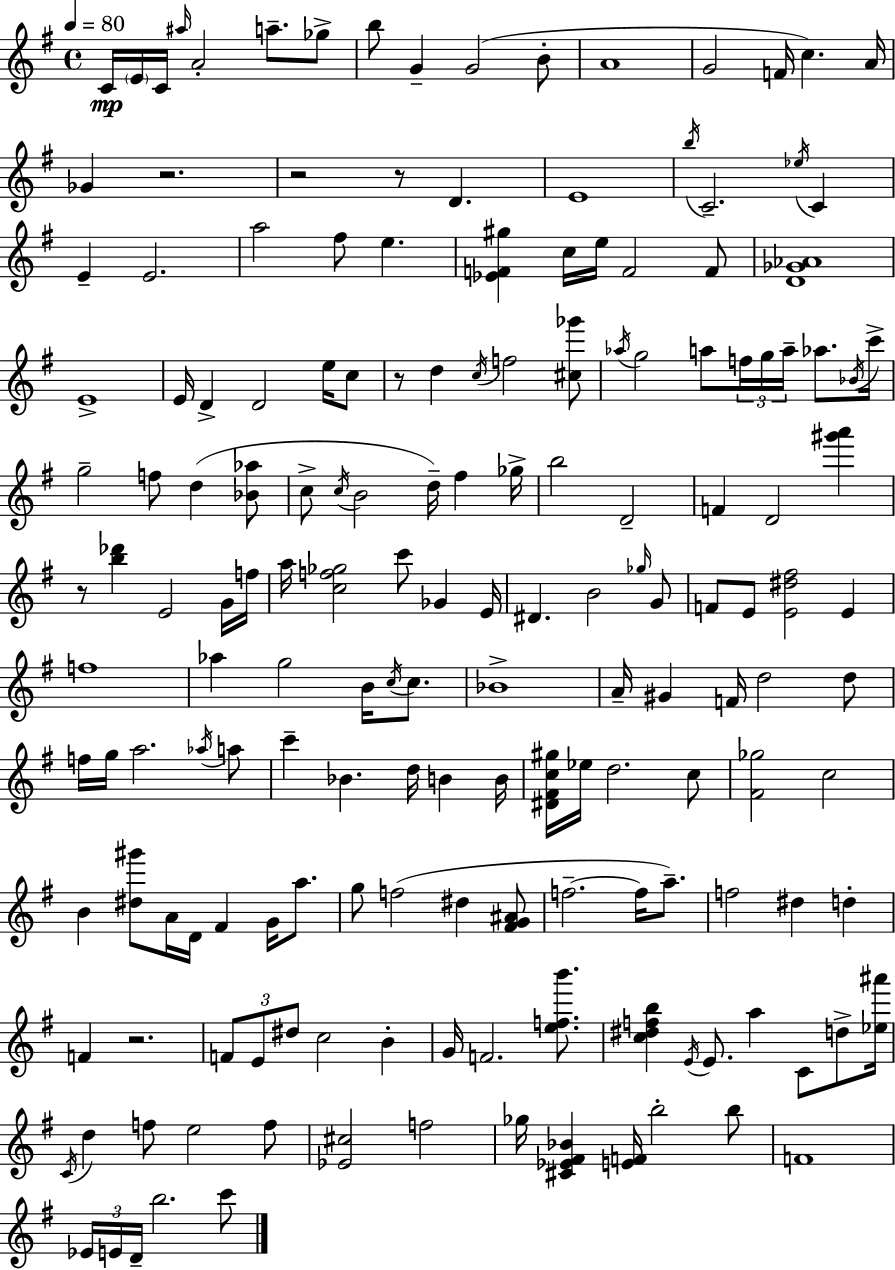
{
  \clef treble
  \time 4/4
  \defaultTimeSignature
  \key g \major
  \tempo 4 = 80
  c'16\mp \parenthesize e'16 c'16 \grace { ais''16 } a'2-. a''8.-- ges''8-> | b''8 g'4-- g'2( b'8-. | a'1 | g'2 f'16 c''4.) a'16 | \break ges'4 r2. | r2 r8 d'4. | e'1 | \acciaccatura { b''16 } c'2.-- \acciaccatura { ees''16 } c'4 | \break e'4-- e'2. | a''2 fis''8 e''4. | <ees' f' gis''>4 c''16 e''16 f'2 f'8 | <d' ges' aes'>1 | \break e'1-> | e'16 d'4-> d'2 e''16 c''8 | r8 d''4 \acciaccatura { c''16 } f''2 <cis'' ges'''>8 | \acciaccatura { aes''16 } g''2 a''8 \tuplet 3/2 { f''16 g''16 a''16-- } aes''8. \acciaccatura { bes'16 } c'''16-> | \break g''2-- f''8 d''4( <bes' aes''>8 | c''8-> \acciaccatura { c''16 } b'2 d''16--) fis''4 ges''16-> | b''2 d'2-- | f'4 d'2 <gis''' a'''>4 | \break r8 <b'' des'''>4 e'2 g'16 f''16 | a''16 <c'' f'' ges''>2 c'''8 ges'4 e'16 | dis'4. b'2 \grace { ges''16 } g'8 | f'8 e'8 <e' dis'' fis''>2 e'4 | \break f''1 | aes''4 g''2 b'16 \acciaccatura { c''16 } c''8. | bes'1-> | a'16-- gis'4 f'16 d''2 d''8 | \break f''16 g''16 a''2. \acciaccatura { aes''16 } a''8 | c'''4-- bes'4. d''16 b'4 b'16 | <dis' fis' c'' gis''>16 ees''16 d''2. c''8 | <fis' ges''>2 c''2 | \break b'4 <dis'' gis'''>8 a'16 d'16 fis'4 g'16 a''8. | g''8 f''2( dis''4 <fis' g' ais'>8 | f''2.--~ f''16 a''8.--) | f''2 dis''4 d''4-. | \break f'4 r2. | \tuplet 3/2 { f'8 e'8 dis''8 } c''2 b'4-. | g'16 f'2. <e'' f'' b'''>8. | <c'' dis'' f'' b''>4 \acciaccatura { e'16 } e'8. a''4 c'8 d''8-> <ees'' ais'''>16 | \break \acciaccatura { c'16 } d''4 f''8 e''2 f''8 | <ees' cis''>2 f''2 | ges''16 <cis' ees' fis' bes'>4 <e' f'>16 b''2-. b''8 | f'1 | \break \tuplet 3/2 { ees'16 e'16 d'16-- } b''2. c'''8 | \bar "|."
}